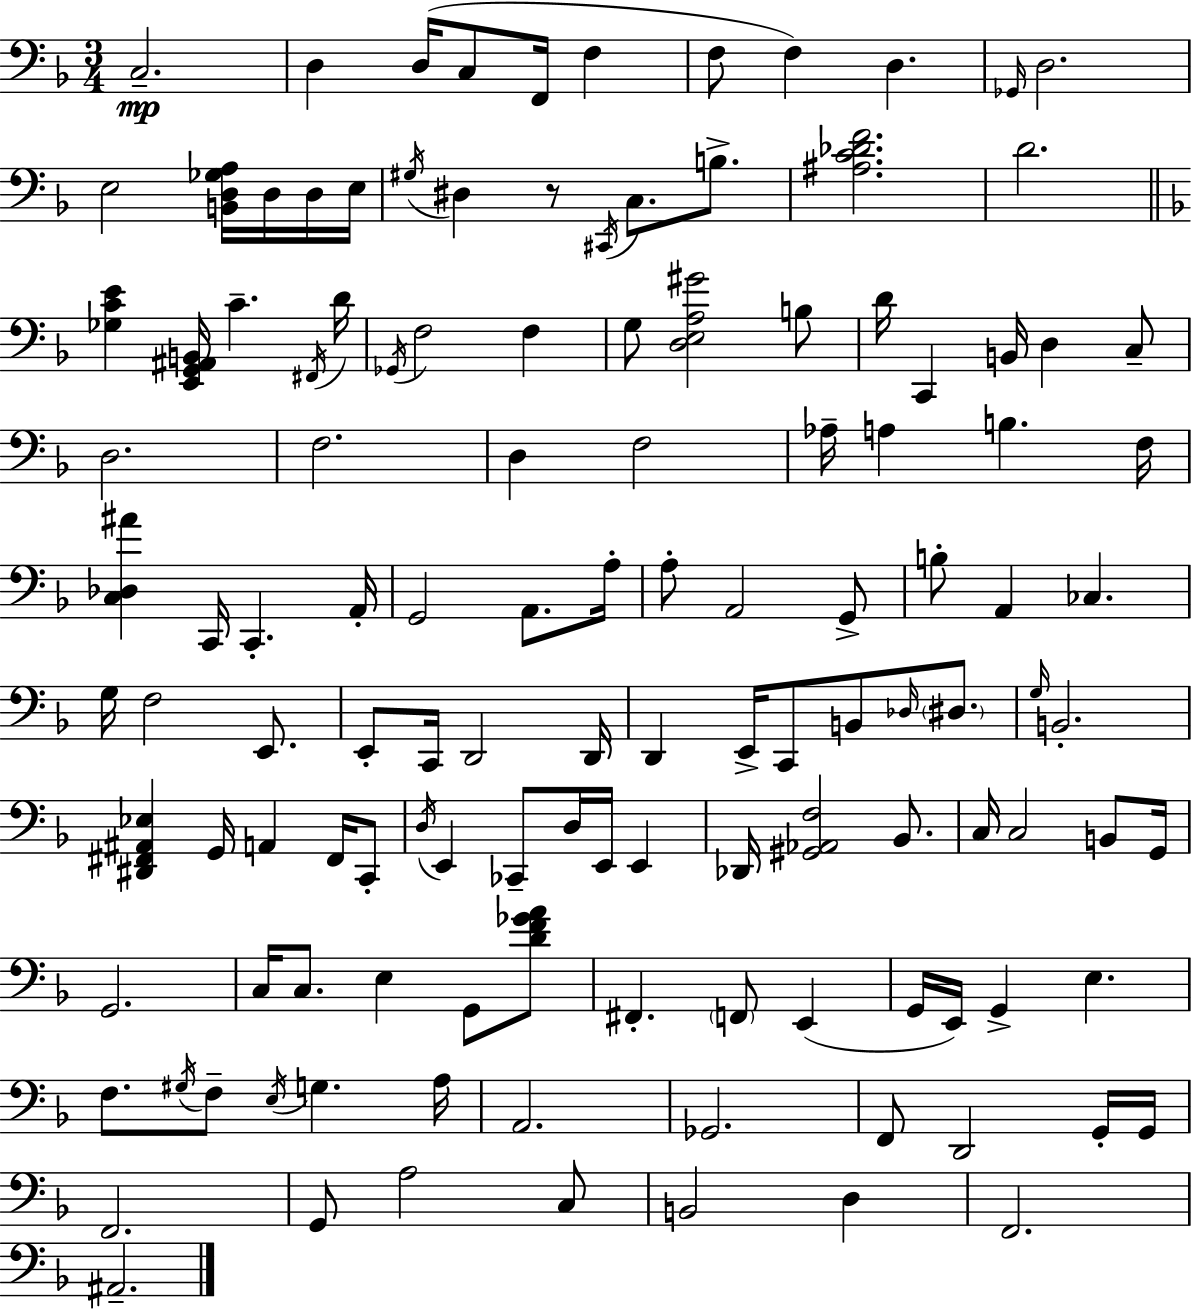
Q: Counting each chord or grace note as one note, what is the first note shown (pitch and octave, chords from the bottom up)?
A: C3